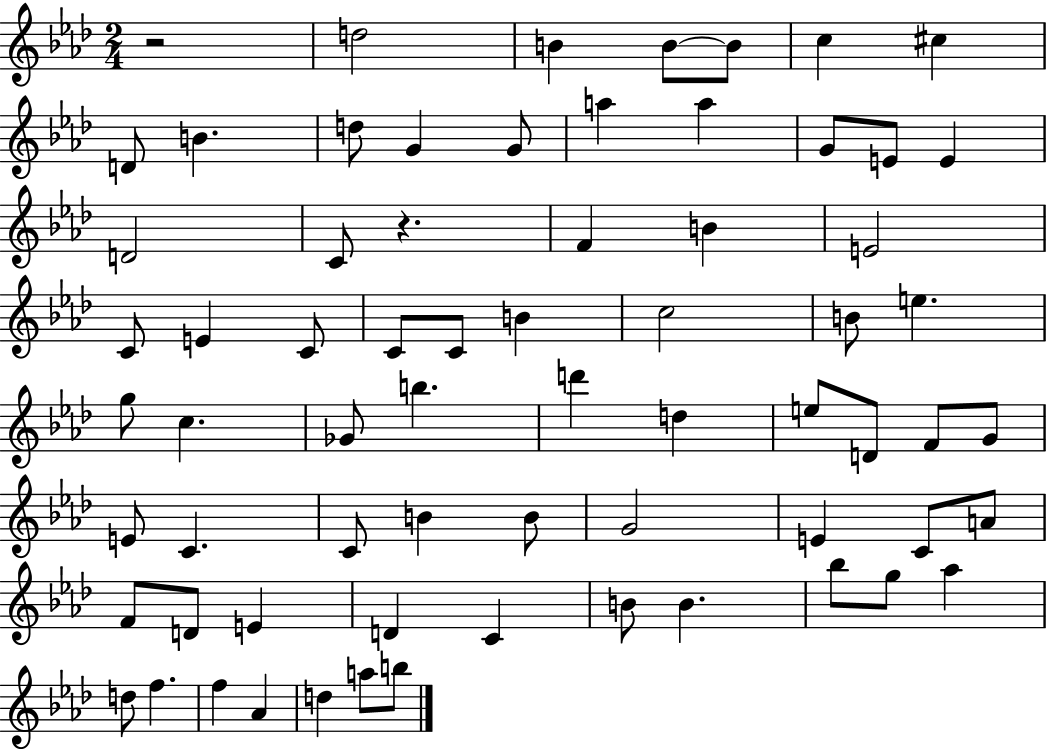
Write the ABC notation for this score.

X:1
T:
M:2/4
L:1/8
K:Ab
z4 | =d4 | =B2 =B- =B | c2 ^c2 |
=D =B3 | =d G2 G | =a2 =a2 | G =E =E2 |
=D4 | C z3 | F2 =B2 | =E4 |
C =E2 C | C C =B2 | c4 | =B =e3 |
g c3 | _G =b3 | =d'2 =d2 | =e =D F G |
=E C3 | C =B2 =B | G4 | =E2 C =A |
F =D =E2 | =D2 C2 | =B =B3 | b g a2 |
=d f3 | f2 A2 | =d2 =a =b |]